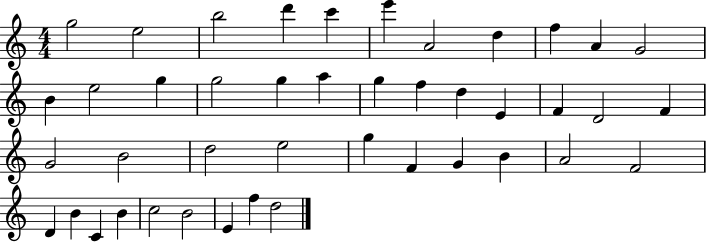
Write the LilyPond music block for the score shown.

{
  \clef treble
  \numericTimeSignature
  \time 4/4
  \key c \major
  g''2 e''2 | b''2 d'''4 c'''4 | e'''4 a'2 d''4 | f''4 a'4 g'2 | \break b'4 e''2 g''4 | g''2 g''4 a''4 | g''4 f''4 d''4 e'4 | f'4 d'2 f'4 | \break g'2 b'2 | d''2 e''2 | g''4 f'4 g'4 b'4 | a'2 f'2 | \break d'4 b'4 c'4 b'4 | c''2 b'2 | e'4 f''4 d''2 | \bar "|."
}